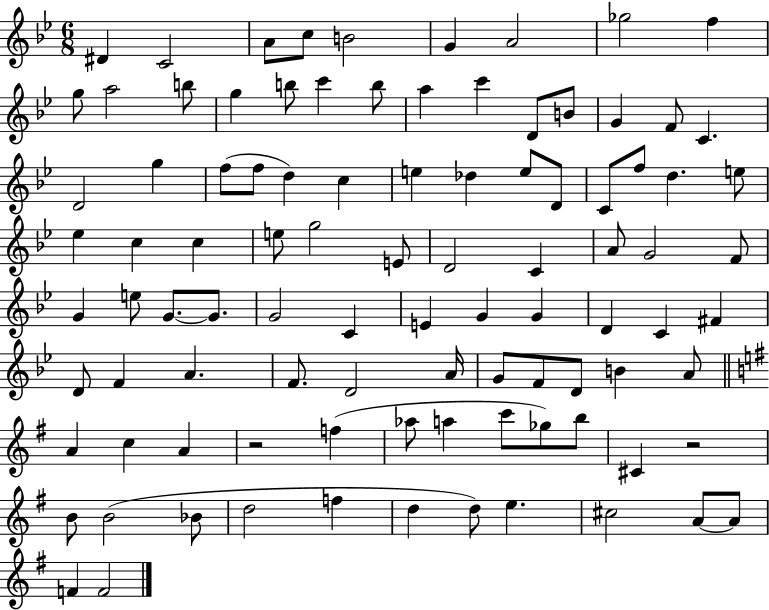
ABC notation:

X:1
T:
M:6/8
L:1/8
K:Bb
^D2 C4 | A c =B4 | G2 A4 | _g4 f2 |
g a4 =b | g2 =b c'2 =b | a2 c'2 D =B | G2 F C3 |
D4 g2 | (f f d2) c2 | =e2 _d2 =e =D | C f d3 =e |
e2 c2 c2 | =e g4 =E | D4 C2 | A G4 F |
G2 =e G3/2- G3/2 | G4 C2 | =E2 G2 G2 | D2 C2 ^F2 |
D F2 A3 | F3/2 D4 A/2 | G F D =B2 A ||
K:G
A2 c2 A2 | z4 (=f2 | _a =a2 c' _g) b | ^C2 z4 |
B (B4 _B | d4 =f2 | d2 d) e3 | ^c4 A- A |
=F2 =F4 |]